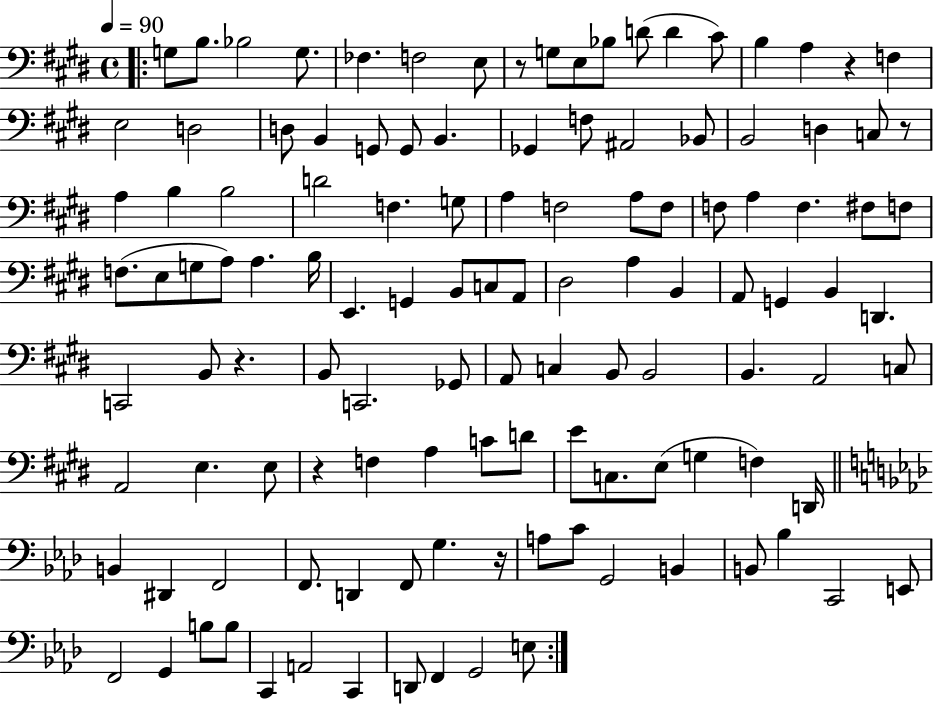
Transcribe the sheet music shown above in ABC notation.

X:1
T:
M:C
L:1/8
Q:1/4=90
K:E clef=bass
|: =G, B,3/2 _B,4 =G,3/2 | _F,3 =F,4 E, | z =G, E, _B, (=D =D2 C) | B,2 A,2 z2 =F,2 |
E,4 =D,4 | =D, B,,2 =G,, =G,, B,,3 | _G,,2 =F, ^A,,4 _B,, | B,,4 =D,2 =C, z |
A,2 B,2 B,4 | =D4 =F,3 =G, | A,2 =F,4 A, =F, | =F, A,2 =F,3 ^F, =F, |
(=F,3/2 E, =G, A,) A,3 B,/2 | E,,3 =G,,2 B,, =C, A,, | D,4 A,2 B,,2 | A,, =G,,2 B,,2 =D,,3 |
=C,,4 B,, z3 | B,, =C,,6 _G,, | A,, =C,2 B,, B,,4 | B,,3 A,,4 =C, |
A,,4 E,3 E, | z2 =F,2 A,2 =C =D | E =C,3/2 (E, =G,2 =F,2) =D,,/2 ||
K:Ab clef=bass
=B,,2 ^D,,2 F,,4 | F,,3/2 =D,,2 F,, G,3 z/2 | =A, C G,,4 =B,,2 | =B,, _B,2 C,,4 =E,, |
F,,4 G,,2 =B, =B, | C,,2 =A,,4 C,,2 | =D,, F,,2 G,,4 =E, :|